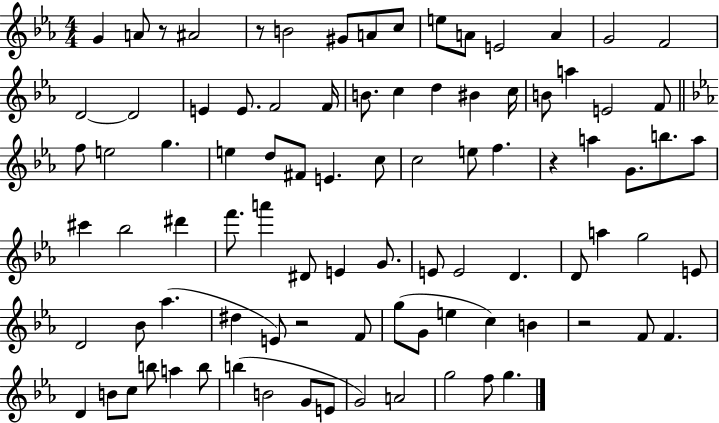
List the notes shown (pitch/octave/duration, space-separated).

G4/q A4/e R/e A#4/h R/e B4/h G#4/e A4/e C5/e E5/e A4/e E4/h A4/q G4/h F4/h D4/h D4/h E4/q E4/e. F4/h F4/s B4/e. C5/q D5/q B#4/q C5/s B4/e A5/q E4/h F4/e F5/e E5/h G5/q. E5/q D5/e F#4/e E4/q. C5/e C5/h E5/e F5/q. R/q A5/q G4/e. B5/e. A5/e C#6/q Bb5/h D#6/q F6/e. A6/q D#4/e E4/q G4/e. E4/e E4/h D4/q. D4/e A5/q G5/h E4/e D4/h Bb4/e Ab5/q. D#5/q E4/e R/h F4/e G5/e G4/e E5/q C5/q B4/q R/h F4/e F4/q. D4/q B4/e C5/e B5/e A5/q B5/e B5/q B4/h G4/e E4/e G4/h A4/h G5/h F5/e G5/q.